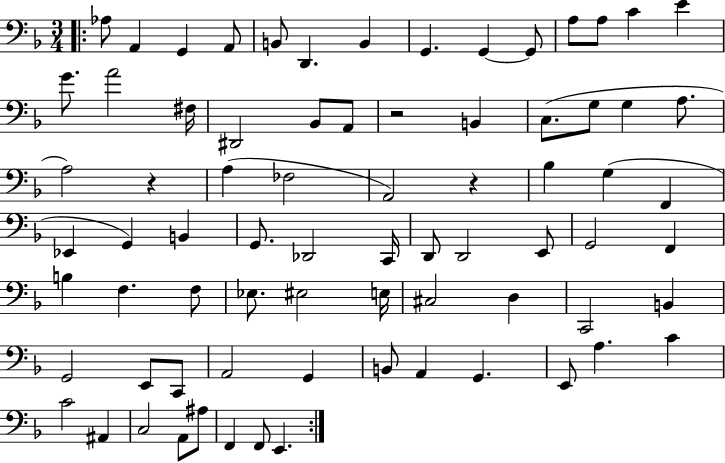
Ab3/e A2/q G2/q A2/e B2/e D2/q. B2/q G2/q. G2/q G2/e A3/e A3/e C4/q E4/q G4/e. A4/h F#3/s D#2/h Bb2/e A2/e R/h B2/q C3/e. G3/e G3/q A3/e. A3/h R/q A3/q Fb3/h A2/h R/q Bb3/q G3/q F2/q Eb2/q G2/q B2/q G2/e. Db2/h C2/s D2/e D2/h E2/e G2/h F2/q B3/q F3/q. F3/e Eb3/e. E#3/h E3/s C#3/h D3/q C2/h B2/q G2/h E2/e C2/e A2/h G2/q B2/e A2/q G2/q. E2/e A3/q. C4/q C4/h A#2/q C3/h A2/e A#3/e F2/q F2/e E2/q.